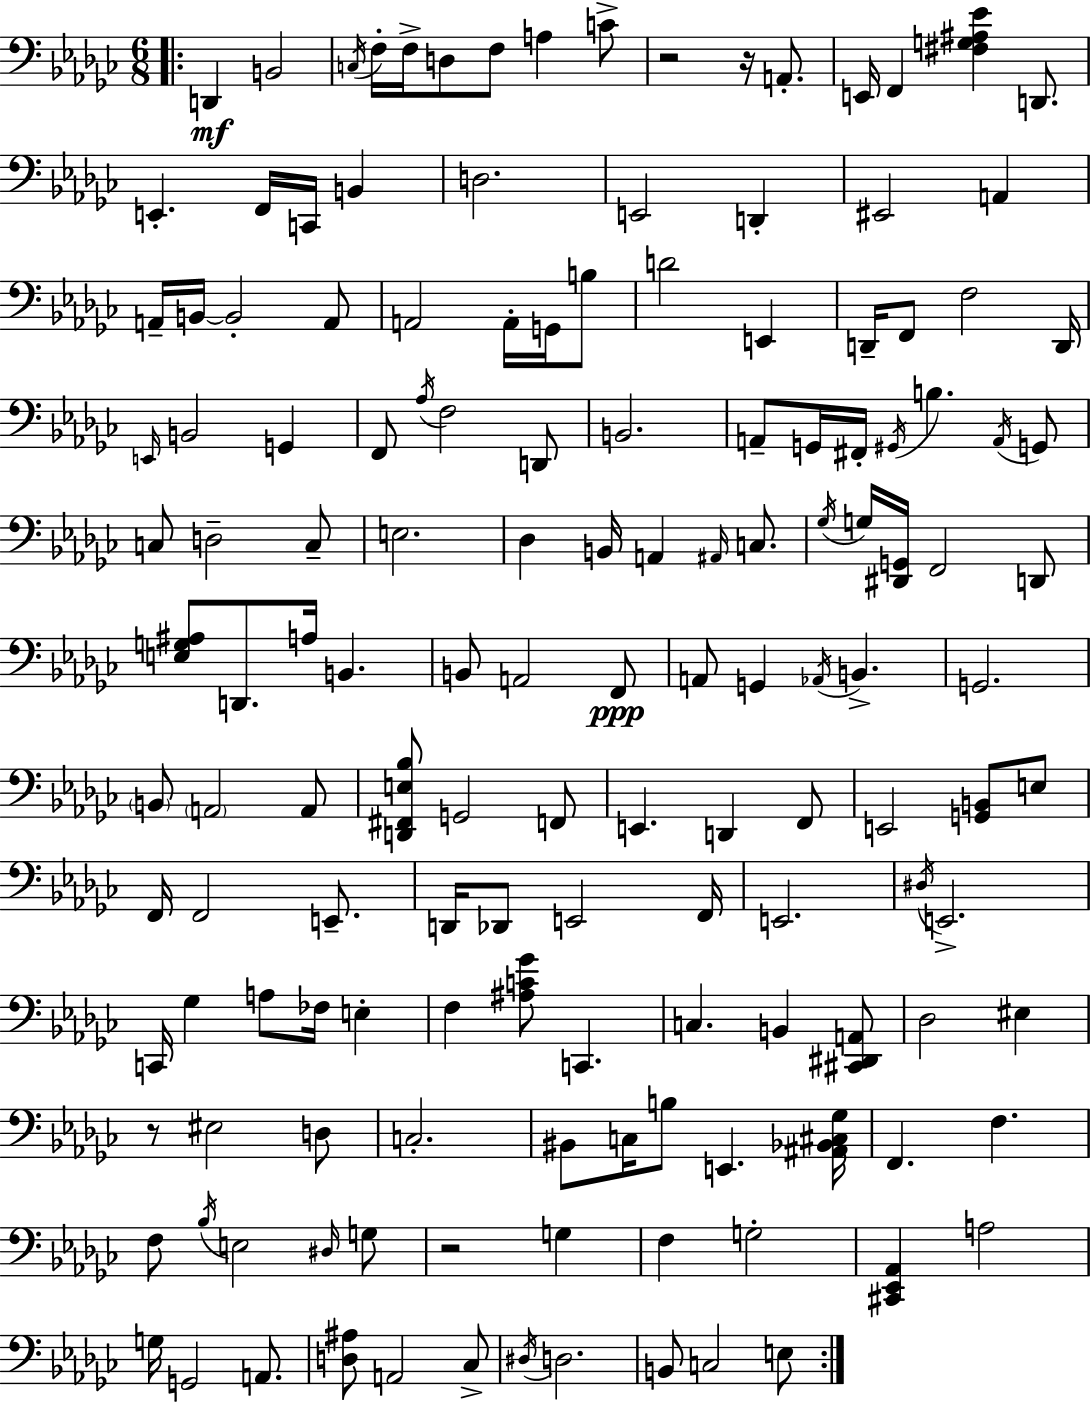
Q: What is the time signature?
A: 6/8